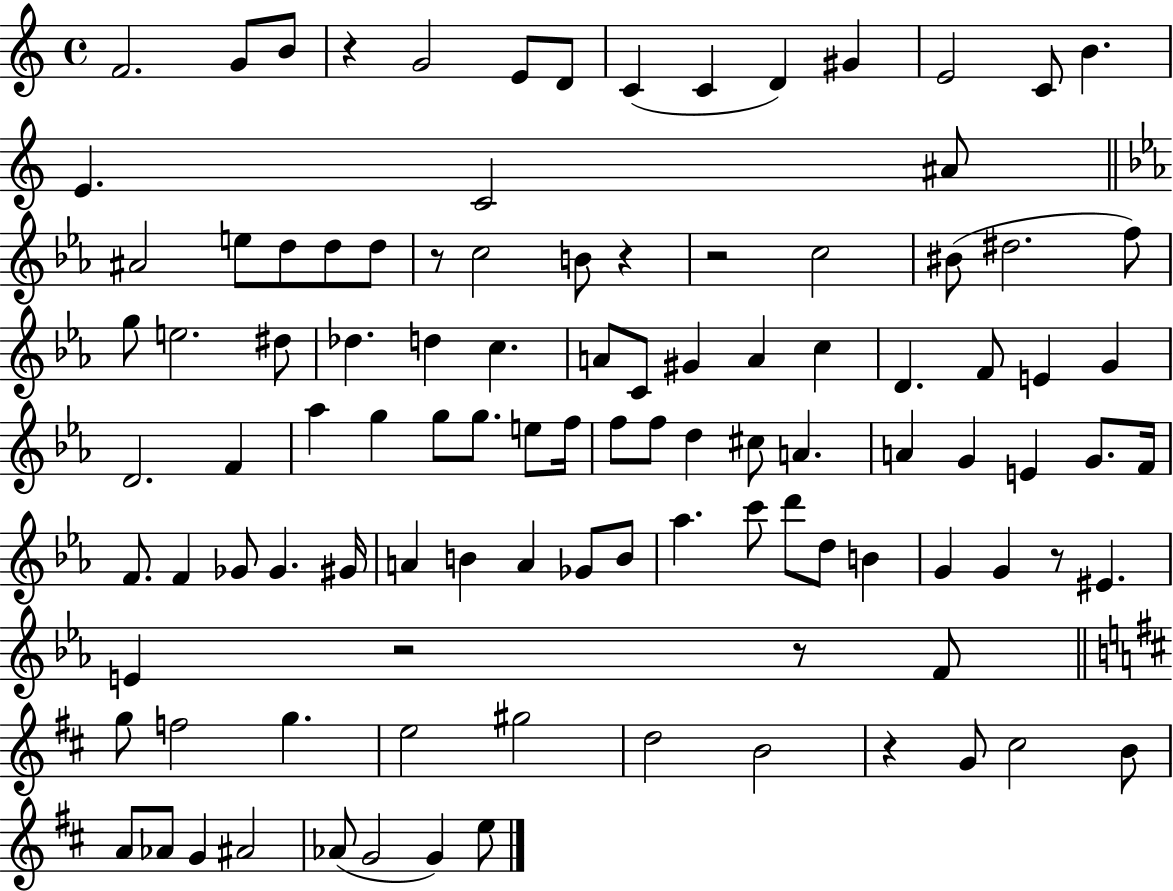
F4/h. G4/e B4/e R/q G4/h E4/e D4/e C4/q C4/q D4/q G#4/q E4/h C4/e B4/q. E4/q. C4/h A#4/e A#4/h E5/e D5/e D5/e D5/e R/e C5/h B4/e R/q R/h C5/h B#4/e D#5/h. F5/e G5/e E5/h. D#5/e Db5/q. D5/q C5/q. A4/e C4/e G#4/q A4/q C5/q D4/q. F4/e E4/q G4/q D4/h. F4/q Ab5/q G5/q G5/e G5/e. E5/e F5/s F5/e F5/e D5/q C#5/e A4/q. A4/q G4/q E4/q G4/e. F4/s F4/e. F4/q Gb4/e Gb4/q. G#4/s A4/q B4/q A4/q Gb4/e B4/e Ab5/q. C6/e D6/e D5/e B4/q G4/q G4/q R/e E#4/q. E4/q R/h R/e F4/e G5/e F5/h G5/q. E5/h G#5/h D5/h B4/h R/q G4/e C#5/h B4/e A4/e Ab4/e G4/q A#4/h Ab4/e G4/h G4/q E5/e